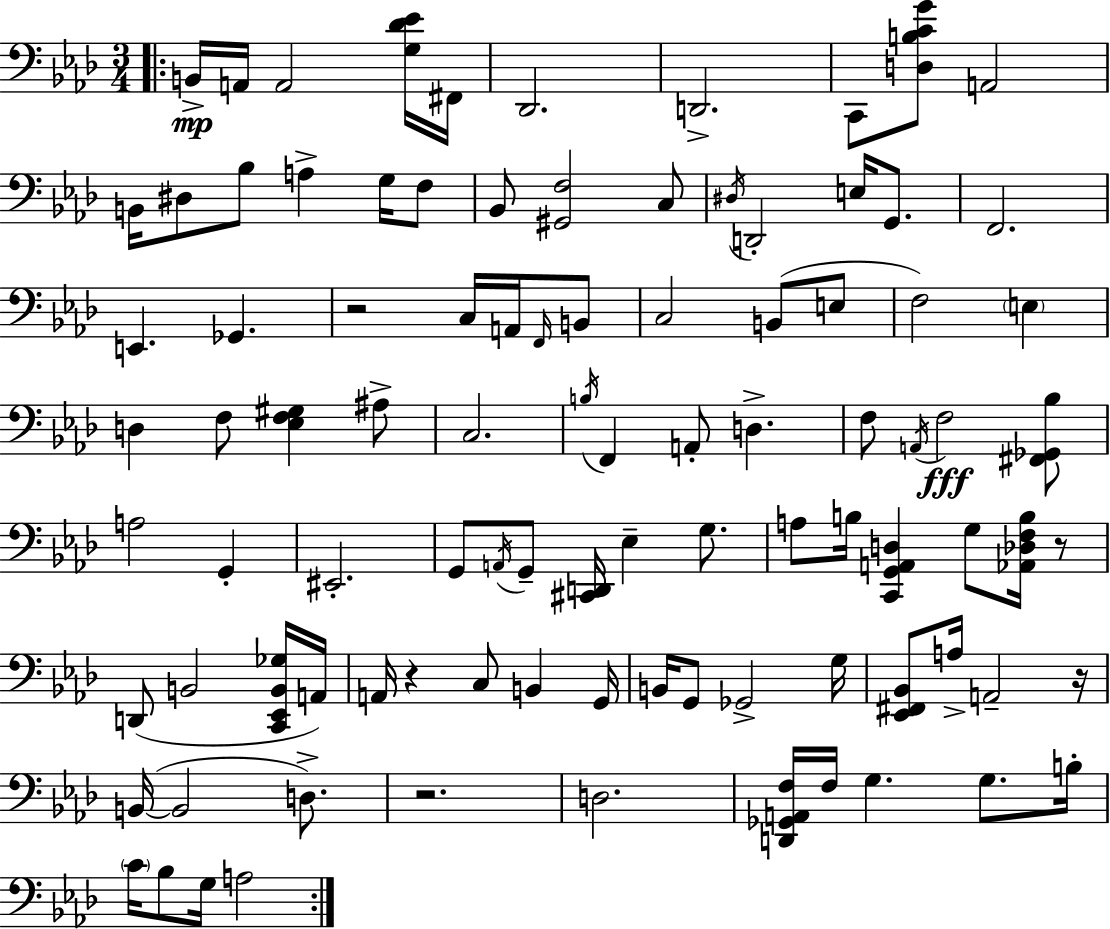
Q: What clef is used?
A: bass